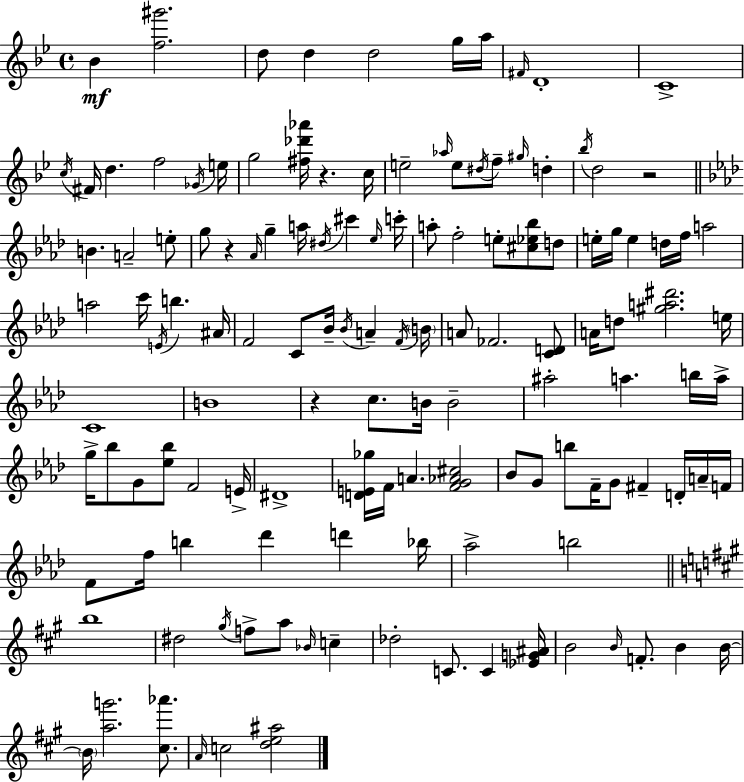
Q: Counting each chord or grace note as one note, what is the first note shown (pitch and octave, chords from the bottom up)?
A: Bb4